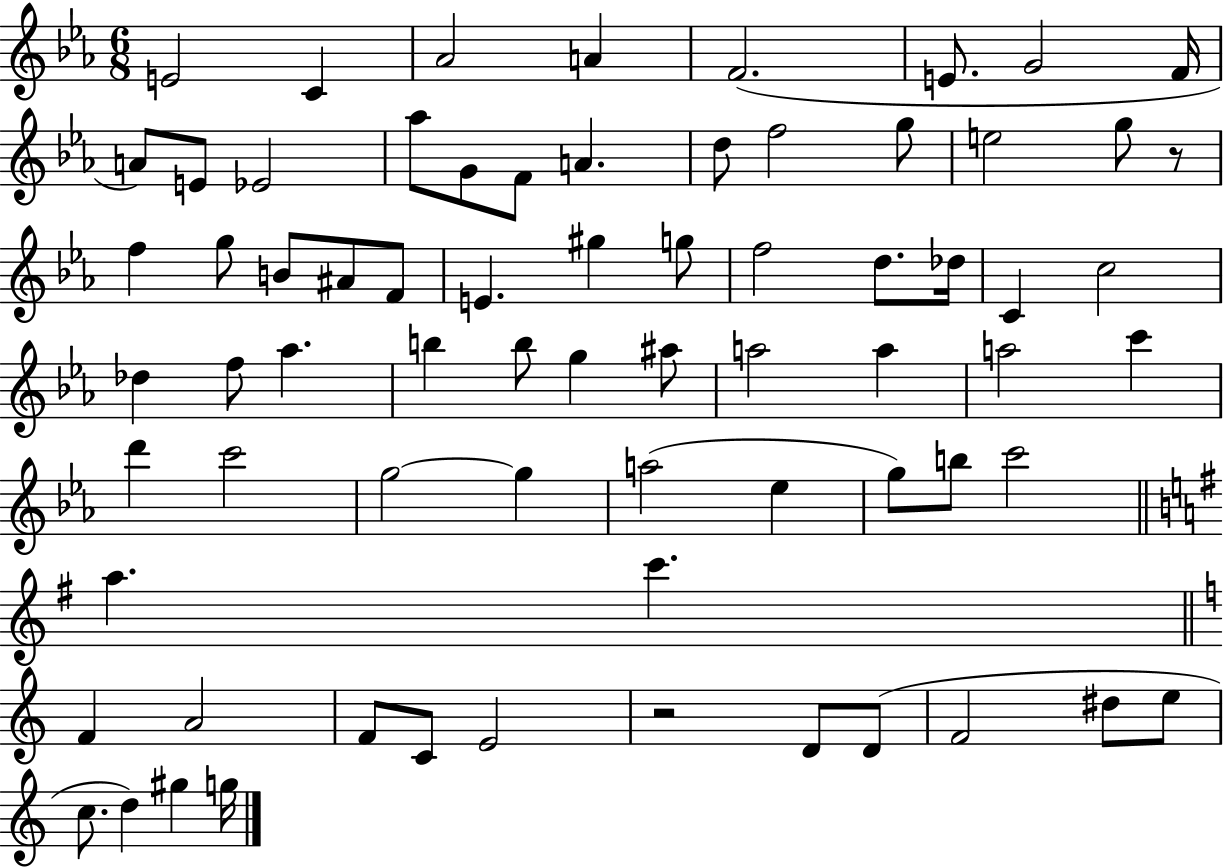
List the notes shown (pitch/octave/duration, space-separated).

E4/h C4/q Ab4/h A4/q F4/h. E4/e. G4/h F4/s A4/e E4/e Eb4/h Ab5/e G4/e F4/e A4/q. D5/e F5/h G5/e E5/h G5/e R/e F5/q G5/e B4/e A#4/e F4/e E4/q. G#5/q G5/e F5/h D5/e. Db5/s C4/q C5/h Db5/q F5/e Ab5/q. B5/q B5/e G5/q A#5/e A5/h A5/q A5/h C6/q D6/q C6/h G5/h G5/q A5/h Eb5/q G5/e B5/e C6/h A5/q. C6/q. F4/q A4/h F4/e C4/e E4/h R/h D4/e D4/e F4/h D#5/e E5/e C5/e. D5/q G#5/q G5/s